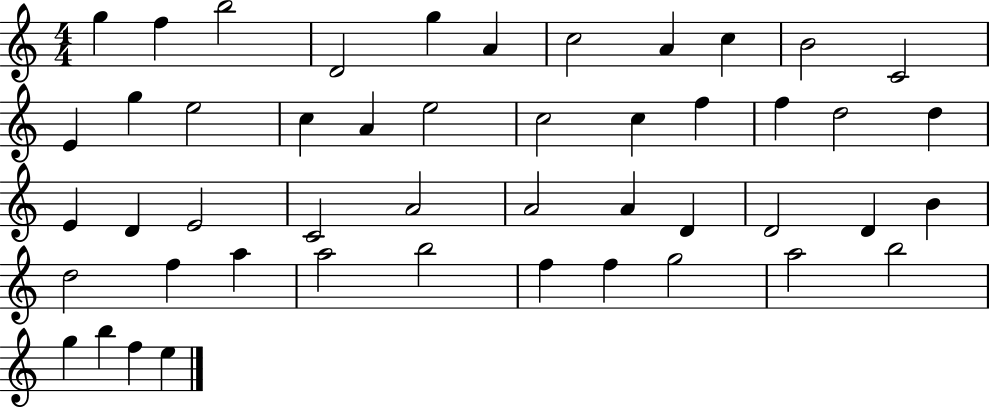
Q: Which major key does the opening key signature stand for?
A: C major